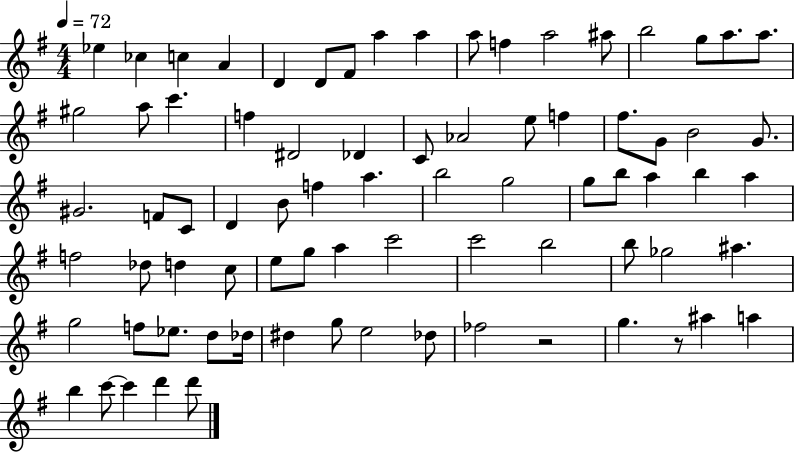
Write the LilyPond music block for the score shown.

{
  \clef treble
  \numericTimeSignature
  \time 4/4
  \key g \major
  \tempo 4 = 72
  ees''4 ces''4 c''4 a'4 | d'4 d'8 fis'8 a''4 a''4 | a''8 f''4 a''2 ais''8 | b''2 g''8 a''8. a''8. | \break gis''2 a''8 c'''4. | f''4 dis'2 des'4 | c'8 aes'2 e''8 f''4 | fis''8. g'8 b'2 g'8. | \break gis'2. f'8 c'8 | d'4 b'8 f''4 a''4. | b''2 g''2 | g''8 b''8 a''4 b''4 a''4 | \break f''2 des''8 d''4 c''8 | e''8 g''8 a''4 c'''2 | c'''2 b''2 | b''8 ges''2 ais''4. | \break g''2 f''8 ees''8. d''8 des''16 | dis''4 g''8 e''2 des''8 | fes''2 r2 | g''4. r8 ais''4 a''4 | \break b''4 c'''8~ c'''4 d'''4 d'''8 | \bar "|."
}